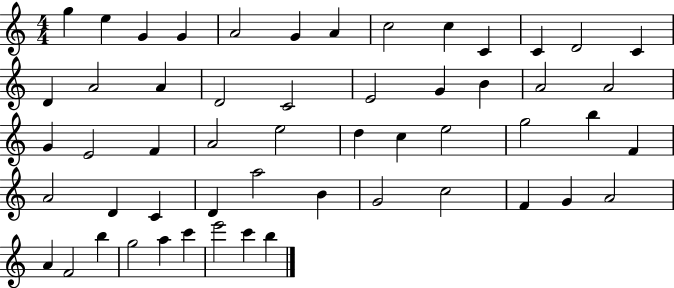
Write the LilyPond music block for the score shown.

{
  \clef treble
  \numericTimeSignature
  \time 4/4
  \key c \major
  g''4 e''4 g'4 g'4 | a'2 g'4 a'4 | c''2 c''4 c'4 | c'4 d'2 c'4 | \break d'4 a'2 a'4 | d'2 c'2 | e'2 g'4 b'4 | a'2 a'2 | \break g'4 e'2 f'4 | a'2 e''2 | d''4 c''4 e''2 | g''2 b''4 f'4 | \break a'2 d'4 c'4 | d'4 a''2 b'4 | g'2 c''2 | f'4 g'4 a'2 | \break a'4 f'2 b''4 | g''2 a''4 c'''4 | e'''2 c'''4 b''4 | \bar "|."
}